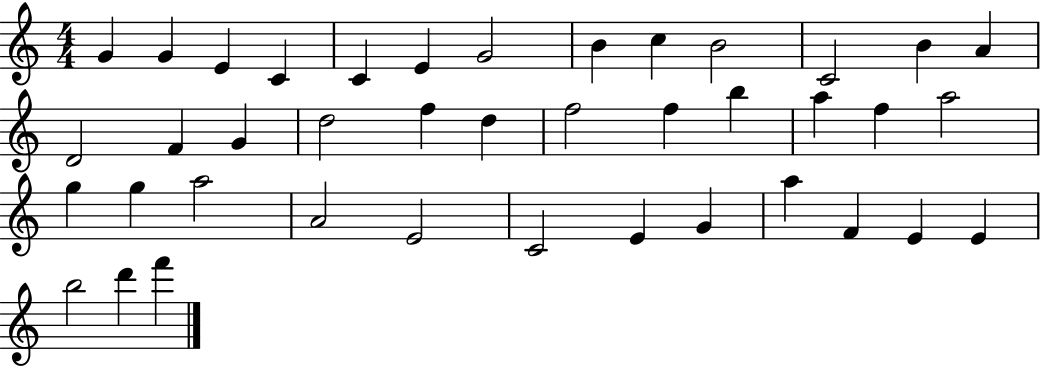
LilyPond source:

{
  \clef treble
  \numericTimeSignature
  \time 4/4
  \key c \major
  g'4 g'4 e'4 c'4 | c'4 e'4 g'2 | b'4 c''4 b'2 | c'2 b'4 a'4 | \break d'2 f'4 g'4 | d''2 f''4 d''4 | f''2 f''4 b''4 | a''4 f''4 a''2 | \break g''4 g''4 a''2 | a'2 e'2 | c'2 e'4 g'4 | a''4 f'4 e'4 e'4 | \break b''2 d'''4 f'''4 | \bar "|."
}